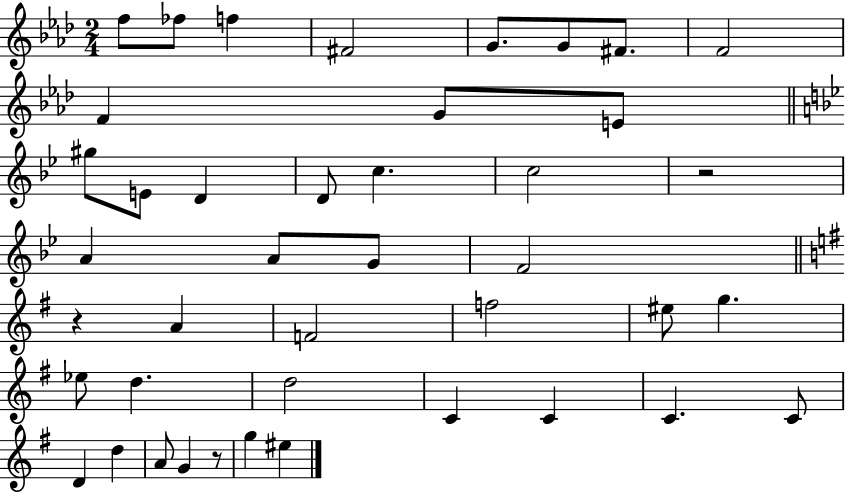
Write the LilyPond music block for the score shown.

{
  \clef treble
  \numericTimeSignature
  \time 2/4
  \key aes \major
  f''8 fes''8 f''4 | fis'2 | g'8. g'8 fis'8. | f'2 | \break f'4 g'8 e'8 | \bar "||" \break \key bes \major gis''8 e'8 d'4 | d'8 c''4. | c''2 | r2 | \break a'4 a'8 g'8 | f'2 | \bar "||" \break \key e \minor r4 a'4 | f'2 | f''2 | eis''8 g''4. | \break ees''8 d''4. | d''2 | c'4 c'4 | c'4. c'8 | \break d'4 d''4 | a'8 g'4 r8 | g''4 eis''4 | \bar "|."
}